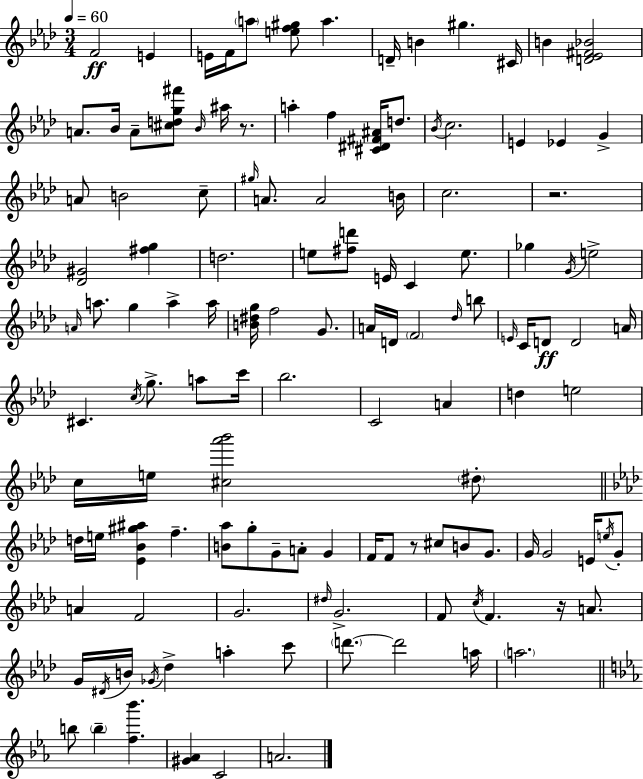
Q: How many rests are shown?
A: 4